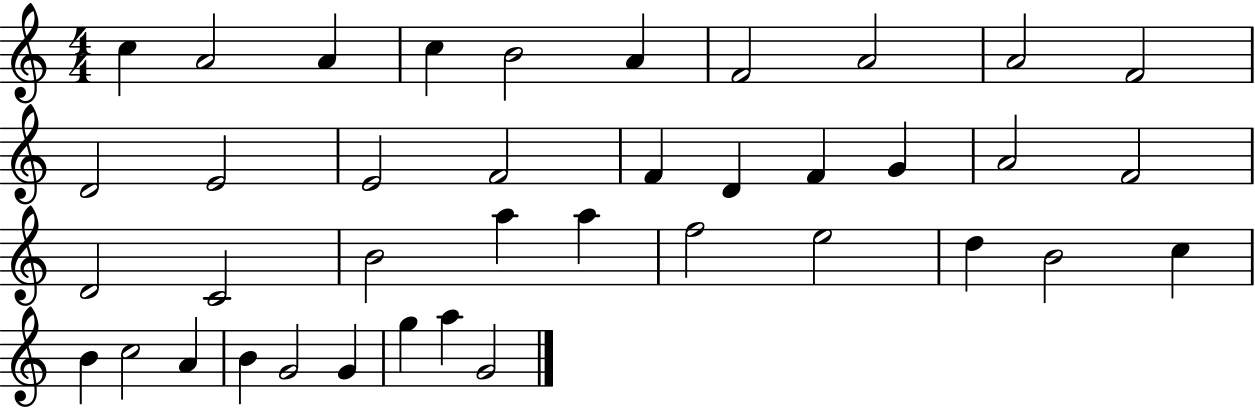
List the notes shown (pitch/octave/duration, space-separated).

C5/q A4/h A4/q C5/q B4/h A4/q F4/h A4/h A4/h F4/h D4/h E4/h E4/h F4/h F4/q D4/q F4/q G4/q A4/h F4/h D4/h C4/h B4/h A5/q A5/q F5/h E5/h D5/q B4/h C5/q B4/q C5/h A4/q B4/q G4/h G4/q G5/q A5/q G4/h